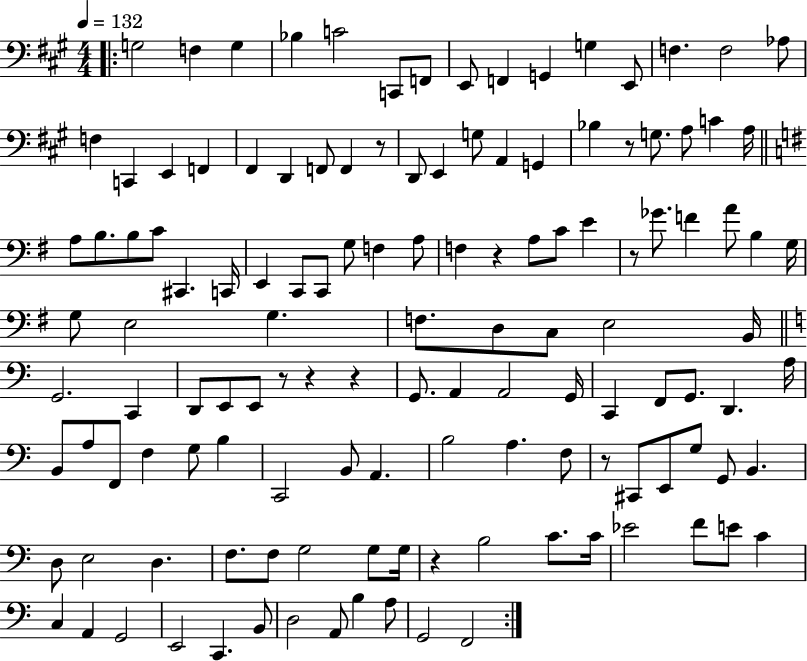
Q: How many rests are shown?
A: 9